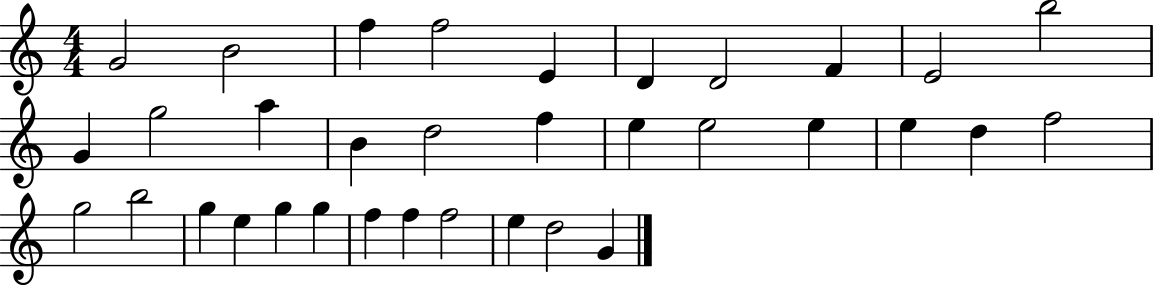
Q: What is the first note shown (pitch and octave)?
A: G4